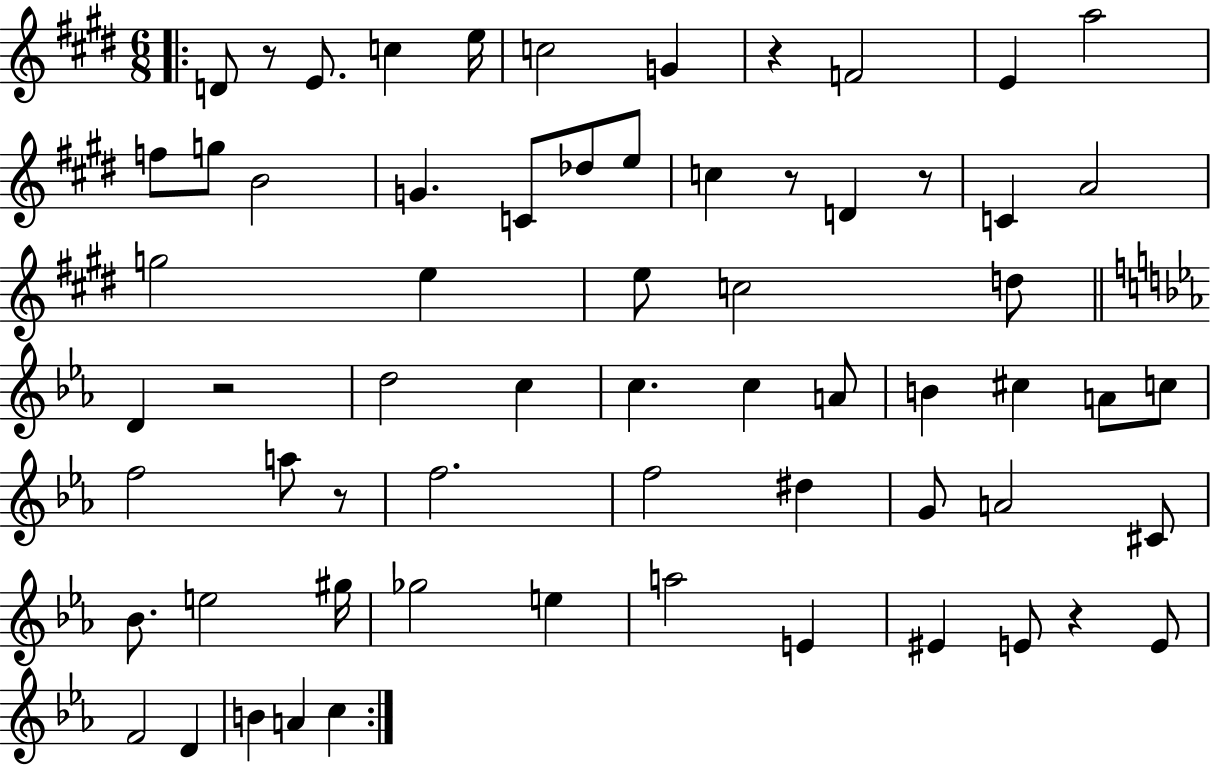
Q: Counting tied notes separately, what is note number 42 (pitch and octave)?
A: A4